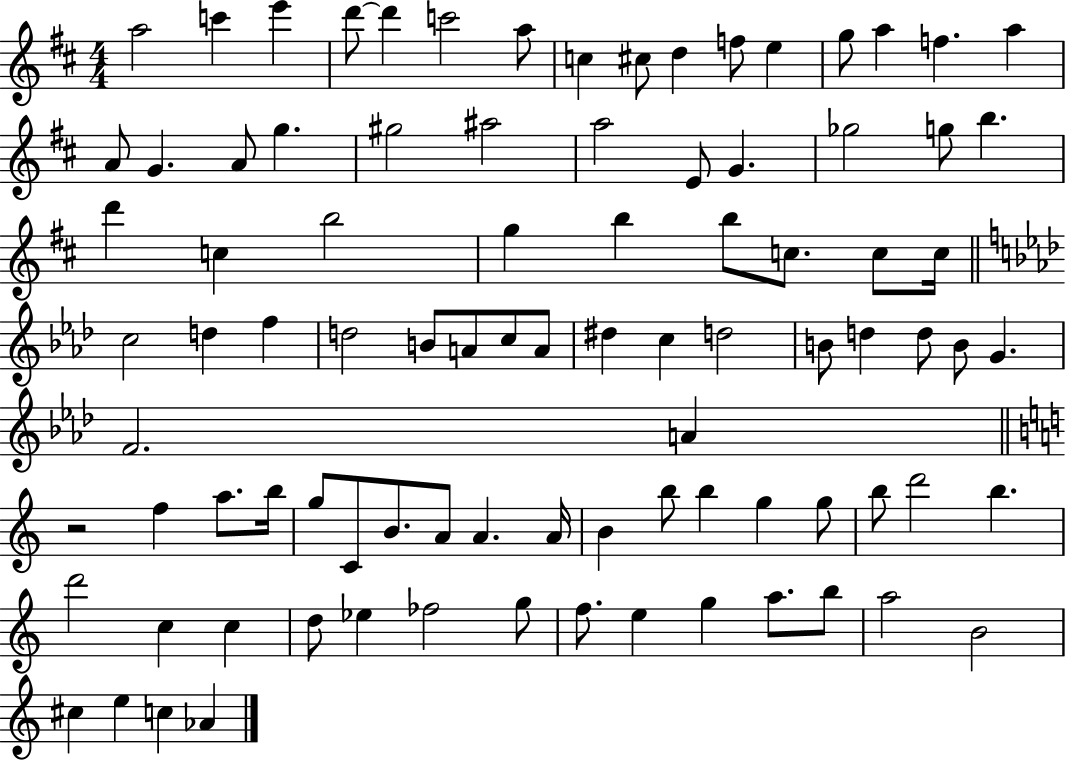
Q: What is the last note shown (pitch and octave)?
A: Ab4